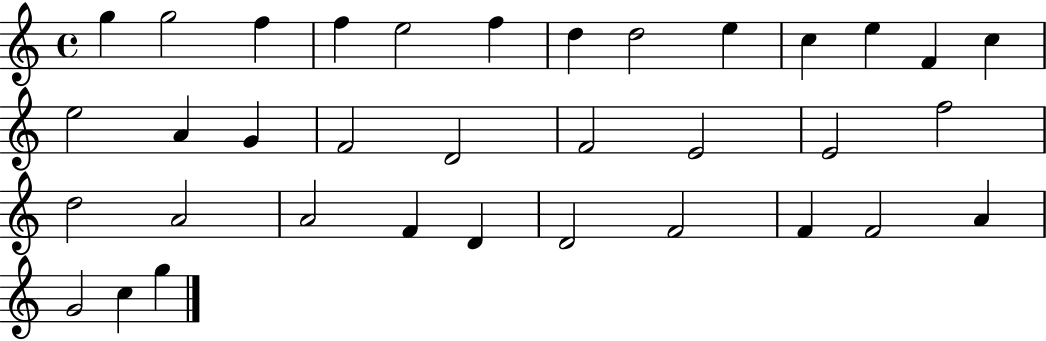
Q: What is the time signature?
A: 4/4